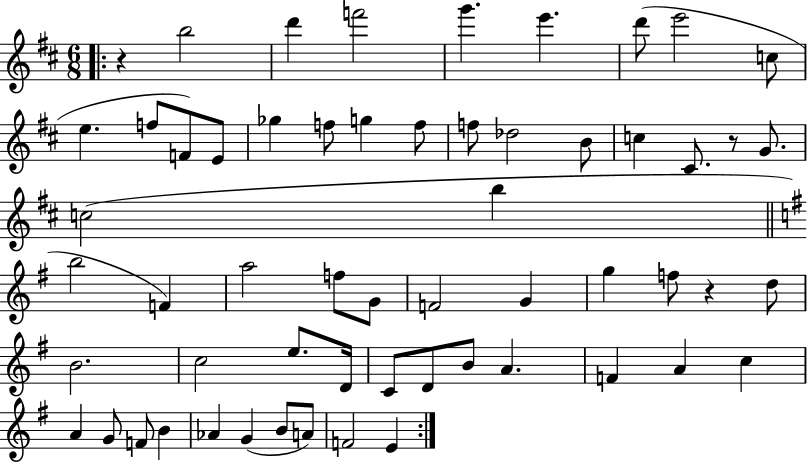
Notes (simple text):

R/q B5/h D6/q F6/h G6/q. E6/q. D6/e E6/h C5/e E5/q. F5/e F4/e E4/e Gb5/q F5/e G5/q F5/e F5/e Db5/h B4/e C5/q C#4/e. R/e G4/e. C5/h B5/q B5/h F4/q A5/h F5/e G4/e F4/h G4/q G5/q F5/e R/q D5/e B4/h. C5/h E5/e. D4/s C4/e D4/e B4/e A4/q. F4/q A4/q C5/q A4/q G4/e F4/e B4/q Ab4/q G4/q B4/e A4/e F4/h E4/q